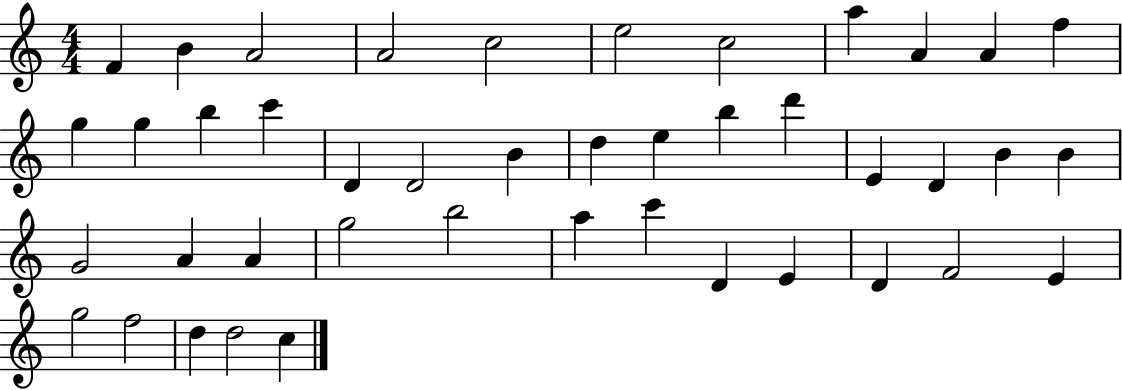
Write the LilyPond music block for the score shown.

{
  \clef treble
  \numericTimeSignature
  \time 4/4
  \key c \major
  f'4 b'4 a'2 | a'2 c''2 | e''2 c''2 | a''4 a'4 a'4 f''4 | \break g''4 g''4 b''4 c'''4 | d'4 d'2 b'4 | d''4 e''4 b''4 d'''4 | e'4 d'4 b'4 b'4 | \break g'2 a'4 a'4 | g''2 b''2 | a''4 c'''4 d'4 e'4 | d'4 f'2 e'4 | \break g''2 f''2 | d''4 d''2 c''4 | \bar "|."
}